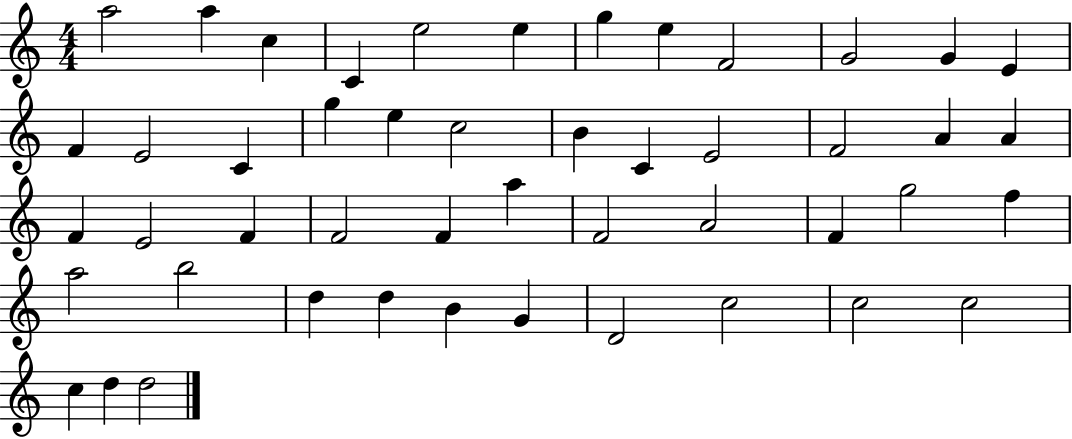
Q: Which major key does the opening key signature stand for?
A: C major